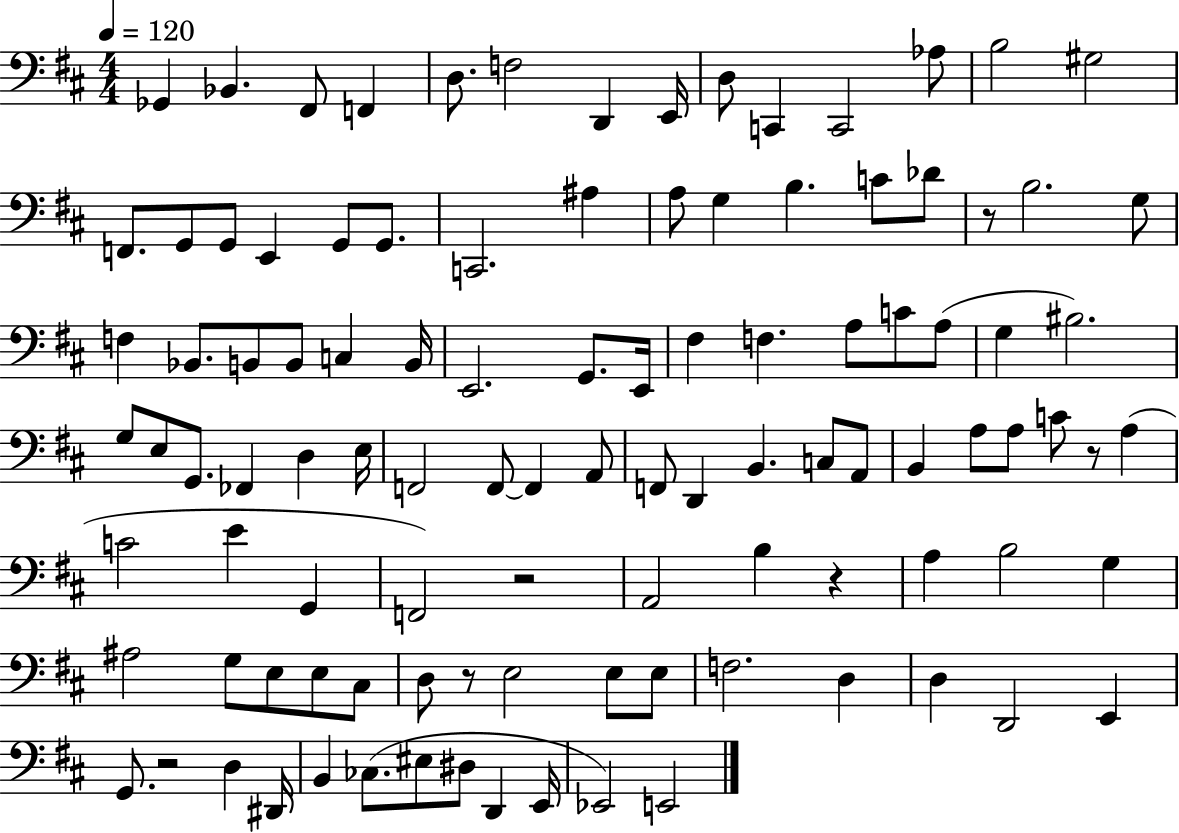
{
  \clef bass
  \numericTimeSignature
  \time 4/4
  \key d \major
  \tempo 4 = 120
  ges,4 bes,4. fis,8 f,4 | d8. f2 d,4 e,16 | d8 c,4 c,2 aes8 | b2 gis2 | \break f,8. g,8 g,8 e,4 g,8 g,8. | c,2. ais4 | a8 g4 b4. c'8 des'8 | r8 b2. g8 | \break f4 bes,8. b,8 b,8 c4 b,16 | e,2. g,8. e,16 | fis4 f4. a8 c'8 a8( | g4 bis2.) | \break g8 e8 g,8. fes,4 d4 e16 | f,2 f,8~ f,4 a,8 | f,8 d,4 b,4. c8 a,8 | b,4 a8 a8 c'8 r8 a4( | \break c'2 e'4 g,4 | f,2) r2 | a,2 b4 r4 | a4 b2 g4 | \break ais2 g8 e8 e8 cis8 | d8 r8 e2 e8 e8 | f2. d4 | d4 d,2 e,4 | \break g,8. r2 d4 dis,16 | b,4 ces8.( eis8 dis8 d,4 e,16 | ees,2) e,2 | \bar "|."
}